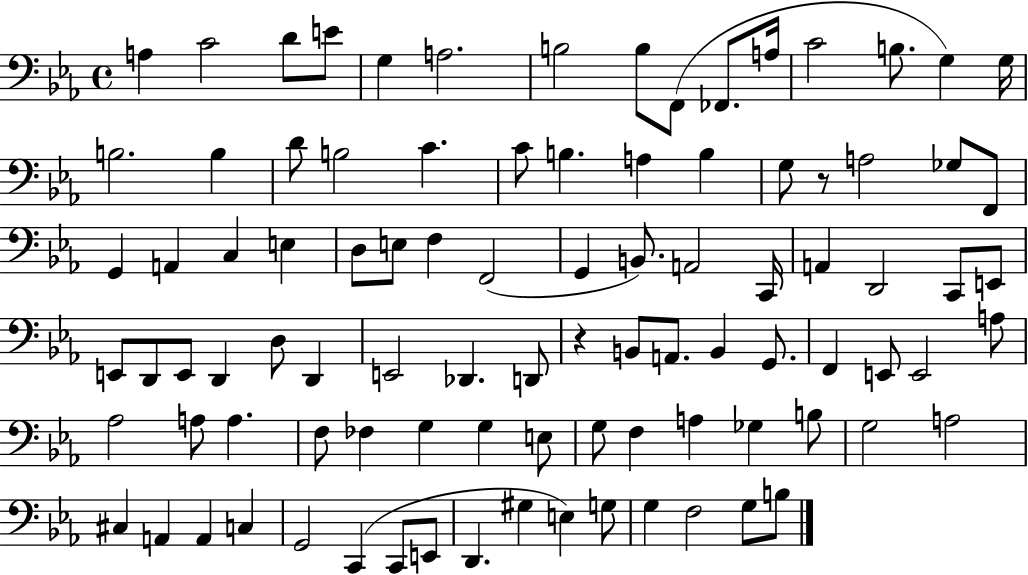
{
  \clef bass
  \time 4/4
  \defaultTimeSignature
  \key ees \major
  a4 c'2 d'8 e'8 | g4 a2. | b2 b8 f,8( fes,8. a16 | c'2 b8. g4) g16 | \break b2. b4 | d'8 b2 c'4. | c'8 b4. a4 b4 | g8 r8 a2 ges8 f,8 | \break g,4 a,4 c4 e4 | d8 e8 f4 f,2( | g,4 b,8.) a,2 c,16 | a,4 d,2 c,8 e,8 | \break e,8 d,8 e,8 d,4 d8 d,4 | e,2 des,4. d,8 | r4 b,8 a,8. b,4 g,8. | f,4 e,8 e,2 a8 | \break aes2 a8 a4. | f8 fes4 g4 g4 e8 | g8 f4 a4 ges4 b8 | g2 a2 | \break cis4 a,4 a,4 c4 | g,2 c,4( c,8 e,8 | d,4. gis4 e4) g8 | g4 f2 g8 b8 | \break \bar "|."
}